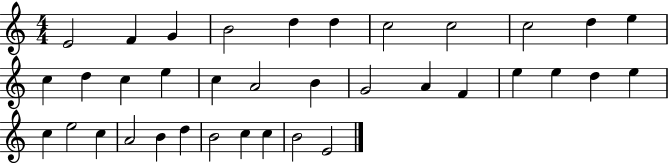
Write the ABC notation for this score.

X:1
T:
M:4/4
L:1/8
K:C
E4 F2 G2 | B4 d2 d2 | c4 c4 | c4 d2 e2 |
c2 d2 c2 e2 | c2 A4 B2 | G4 A2 F2 | e2 e2 d2 e2 |
c2 e4 c2 | A4 B2 d2 | B4 c2 c2 | B4 E4 |]